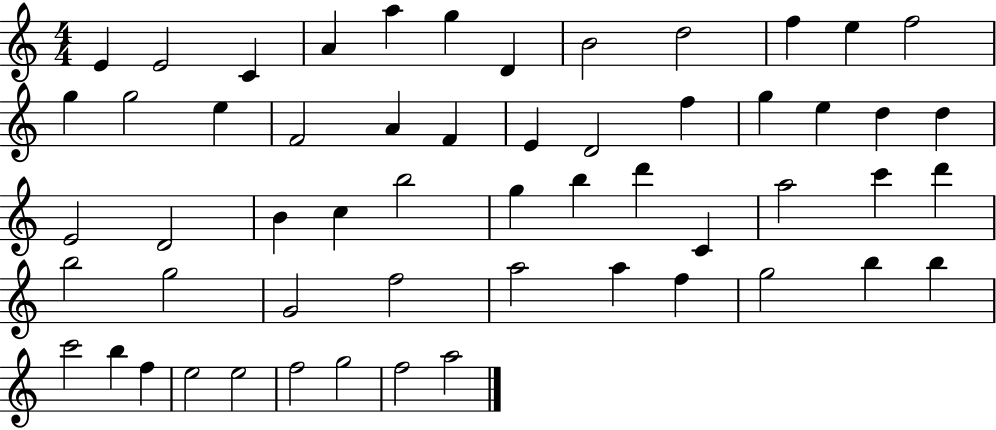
{
  \clef treble
  \numericTimeSignature
  \time 4/4
  \key c \major
  e'4 e'2 c'4 | a'4 a''4 g''4 d'4 | b'2 d''2 | f''4 e''4 f''2 | \break g''4 g''2 e''4 | f'2 a'4 f'4 | e'4 d'2 f''4 | g''4 e''4 d''4 d''4 | \break e'2 d'2 | b'4 c''4 b''2 | g''4 b''4 d'''4 c'4 | a''2 c'''4 d'''4 | \break b''2 g''2 | g'2 f''2 | a''2 a''4 f''4 | g''2 b''4 b''4 | \break c'''2 b''4 f''4 | e''2 e''2 | f''2 g''2 | f''2 a''2 | \break \bar "|."
}